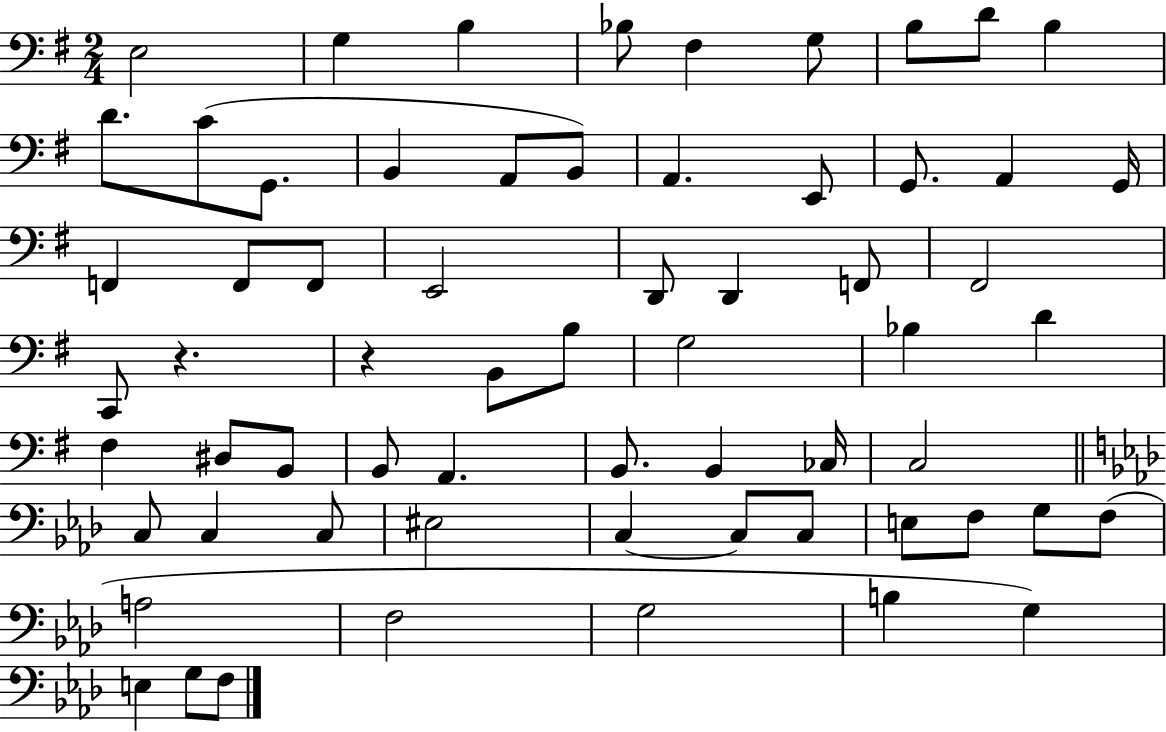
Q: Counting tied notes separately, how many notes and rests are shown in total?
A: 64